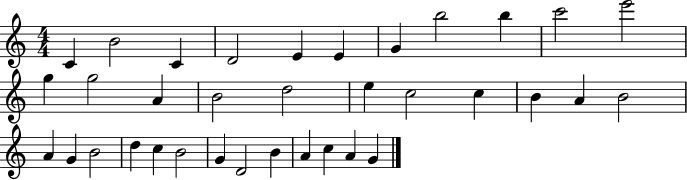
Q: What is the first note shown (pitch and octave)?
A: C4